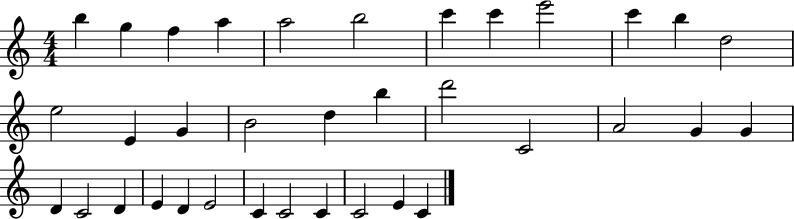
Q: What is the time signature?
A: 4/4